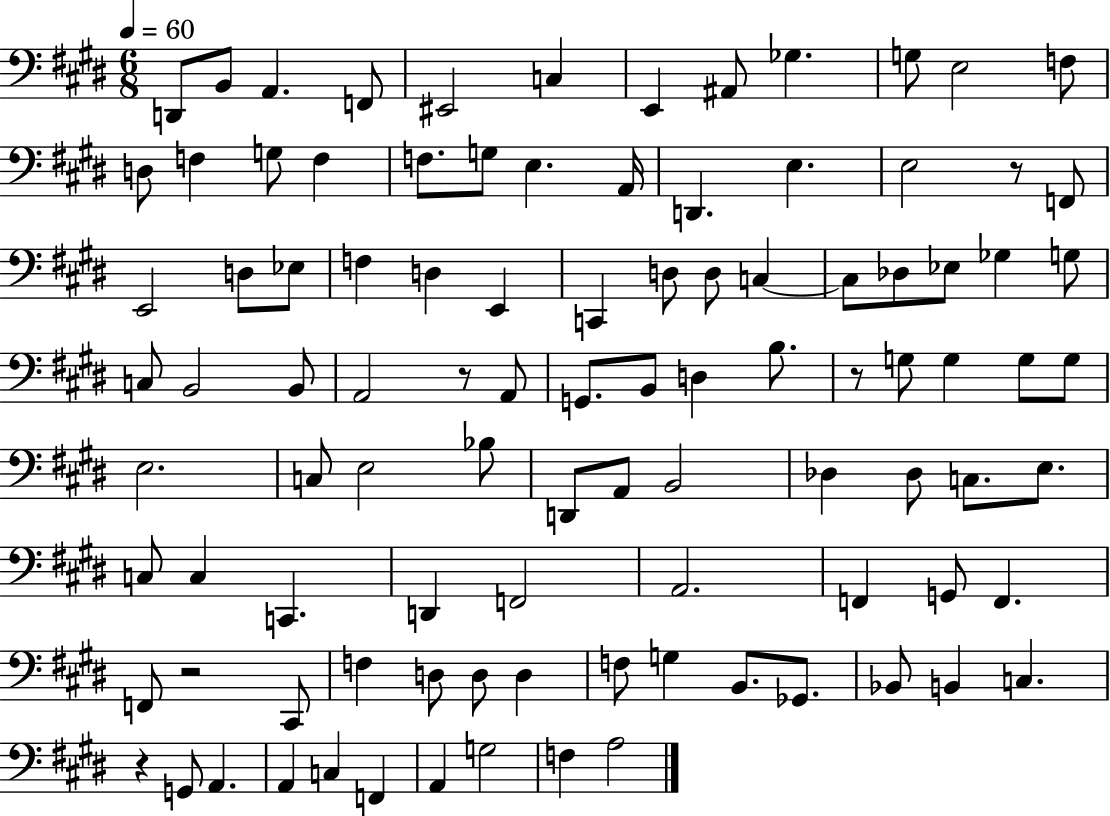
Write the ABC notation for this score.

X:1
T:
M:6/8
L:1/8
Q:1/4=60
K:E clef=bass
=D,, B,, A,,3 =F,, | ^E,,4 =C,2 | E,,2 ^A,, _G,3 | =G, E,4 =F, |
=D, =F,2 =G, =F,2 | =F,3/2 =G, E,3 A,,/2 | =D,,3 E,3 | E,4 z =F,, |
E,,4 =D, _E, | =F,2 =D,2 E,,2 | =C,,2 =D, =D, =C,2- | =C, _D, _E, _G,2 =G, |
=C, B,,4 B,, | A,,4 z A,, | =G,,3/2 B,, =D,2 B,3/2 | z =G, =G,2 =G, =G, |
E,6 | =C, E,4 _B, | =D,, A,, B,,4 | _D,2 _D, =C,3/2 E,3/2 |
=C, =C,2 =C,,3 | =D,,2 =F,,4 | A,,6 | =F,,2 =G,, =F,,3 |
=F,, z4 C,, | =F,2 =D, =D, =D,2 | =F, =G,2 B,,3/2 _G,,3/2 | _B,, =B,,2 =C,3 |
z2 =G,, A,,3 | A,,2 =C,2 =F,,2 | A,,2 =G,4 | =F,2 A,4 |]